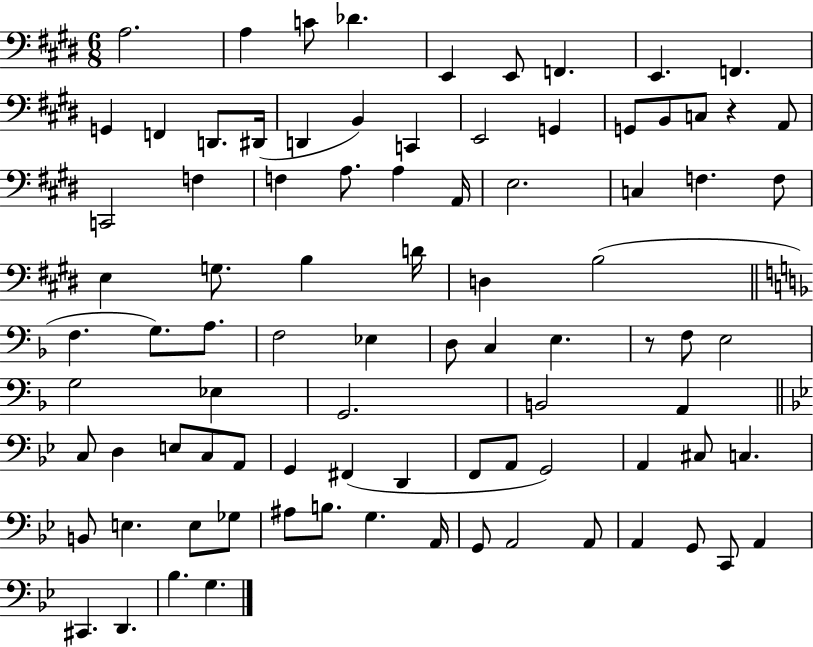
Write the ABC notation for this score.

X:1
T:
M:6/8
L:1/8
K:E clef=bass
A,6 | A,2 =C _D3 | E,,2 E,, =F,,3 | E,,3 =F,,3 |
=G,,2 =F,,2 =D,,3/2 (^D,,/2 | =D,,2 B,,2) =C,,2 | E,,4 =G,,2 | =G,, B,, =C, z2 A,, |
=C,,4 =F,2 | =F,2 A,3/2 A,2 A,,/2 | E,6 | =C,2 =F,3 =F, |
E,2 =G,3/2 B,2 =D/2 | =D,2 (B,4 ||
K:Dm clef=bass
F,3 G,3/2) A,3/2 | F,4 _E,2 | D, C,2 E,3 | z F, E,4 |
G,4 _E,2 | G,,6 | =B,,4 A,,2 ||
K:Gm clef=bass
C, D,2 =E, C, A,, | G,,2 (^F,,2 D,,2 | F,, A,, G,,4) | A,,2 ^C, =C,3 |
=B,, =E,3 =E, _G, | ^A, =B,3/2 G,3 =A,,/2 | G,, A,,4 A,, | A,,2 G,, C,, A,,2 |
^C,,3 D,,3 | B,3 G,3 |]